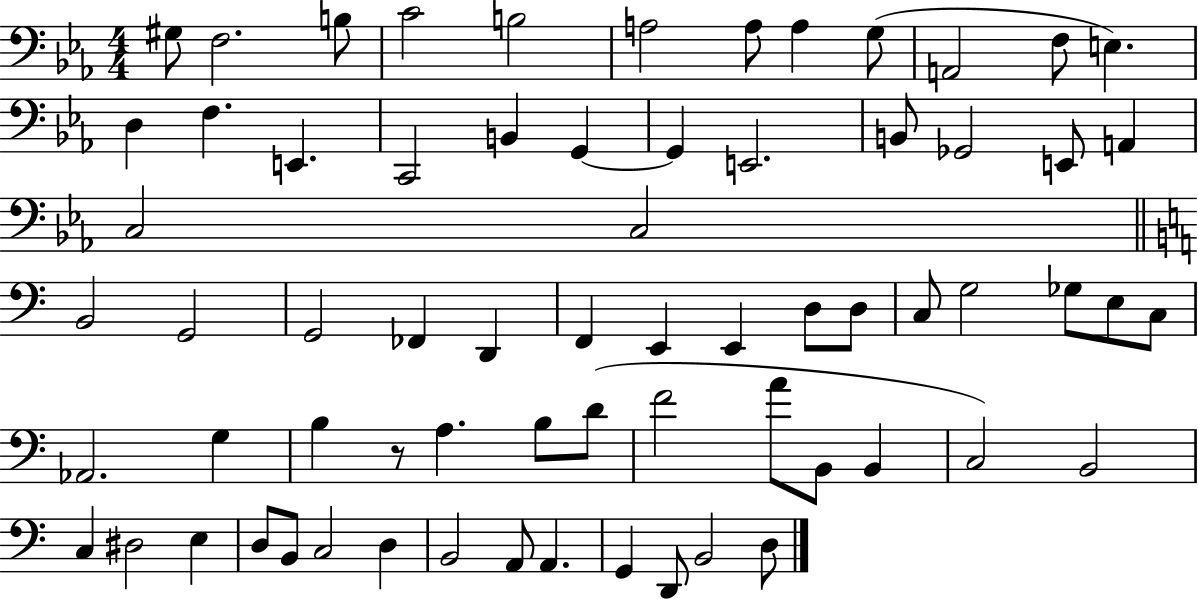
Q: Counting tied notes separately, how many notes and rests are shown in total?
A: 68